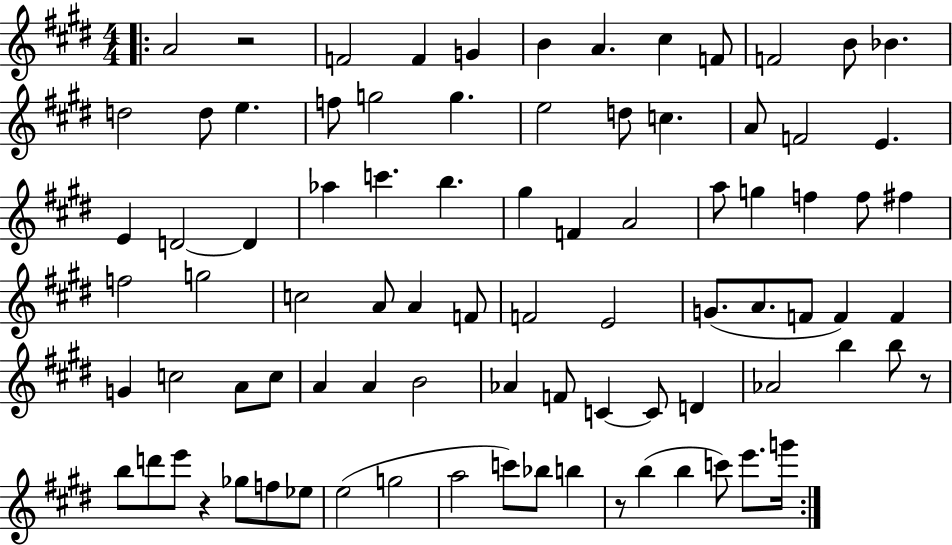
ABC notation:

X:1
T:
M:4/4
L:1/8
K:E
|: A4 z4 | =F4 =F2 =G2 | B2 A3 c2 =F | =F4 B _B3 |
=d4 =d e3 | =f =g4 =g3 | e4 =d =c3 | A =F4 E3 |
E2 =D4- =D2 | _a2 =c'3 b3 | g2 =F2 A4 | a =g2 =f2 =f ^f2 |
=f4 =g4 | =c4 A A2 =F | =F4 E4 | (=G3/2 A3/2 =F =F2) =F2 |
=G2 =c4 A =c | A2 A2 B4 | _A2 =F =C2- =C =D2 | _A4 b2 b z |
b =d' e' z2 _g =f _e | (e4 =g4 | a4 =c') _b =b2 | z (b2 b2 =c') e'3/2 =g'/2 :|